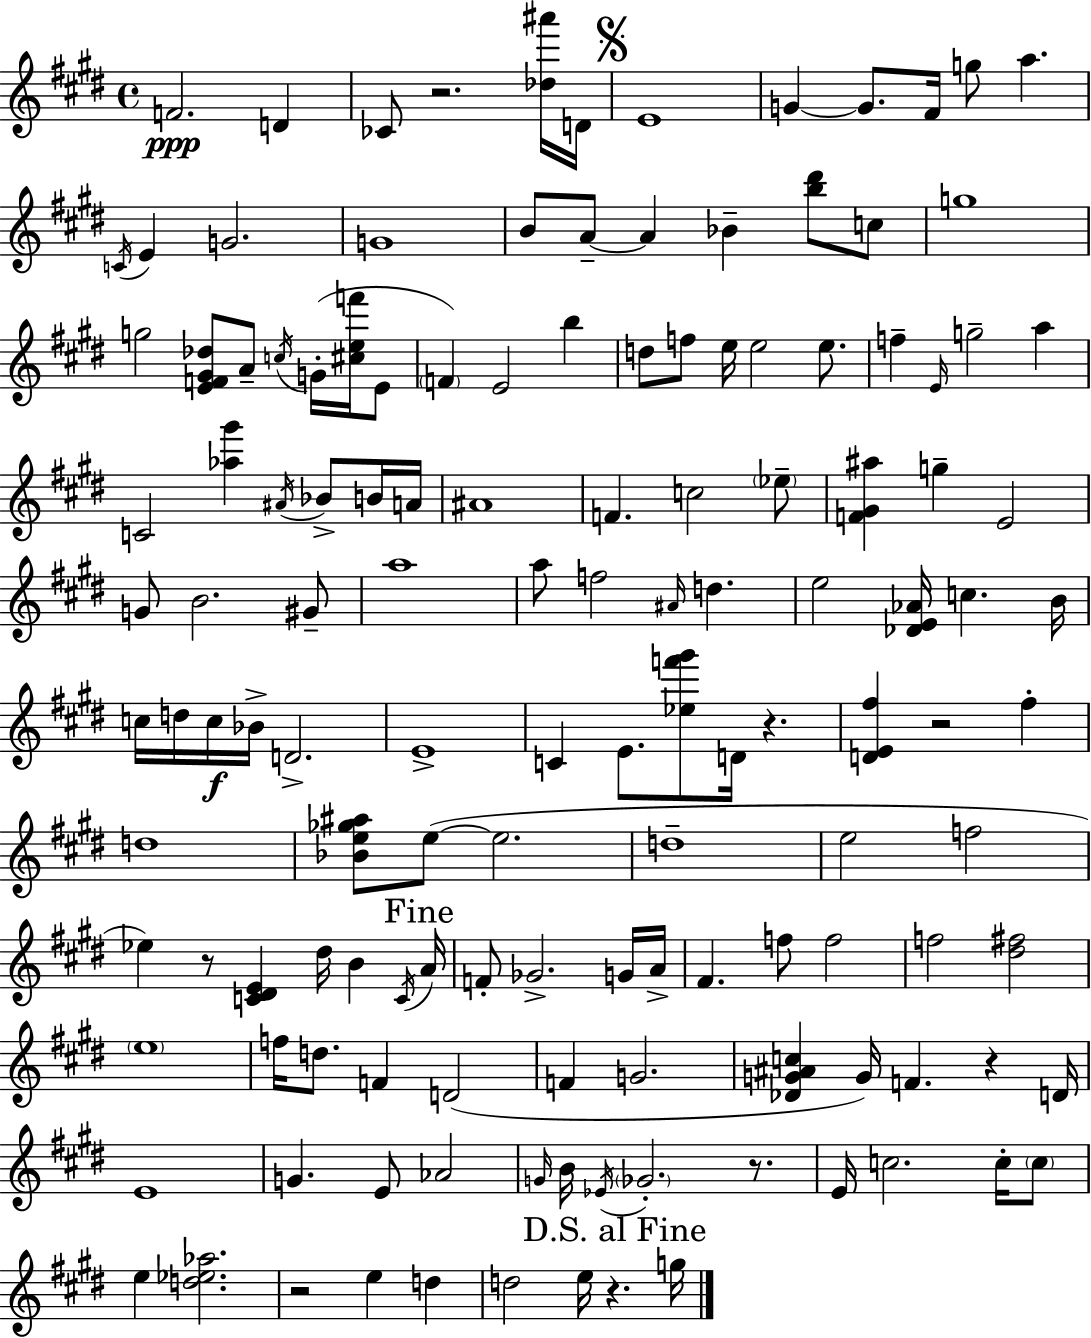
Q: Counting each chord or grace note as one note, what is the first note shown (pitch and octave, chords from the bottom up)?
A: F4